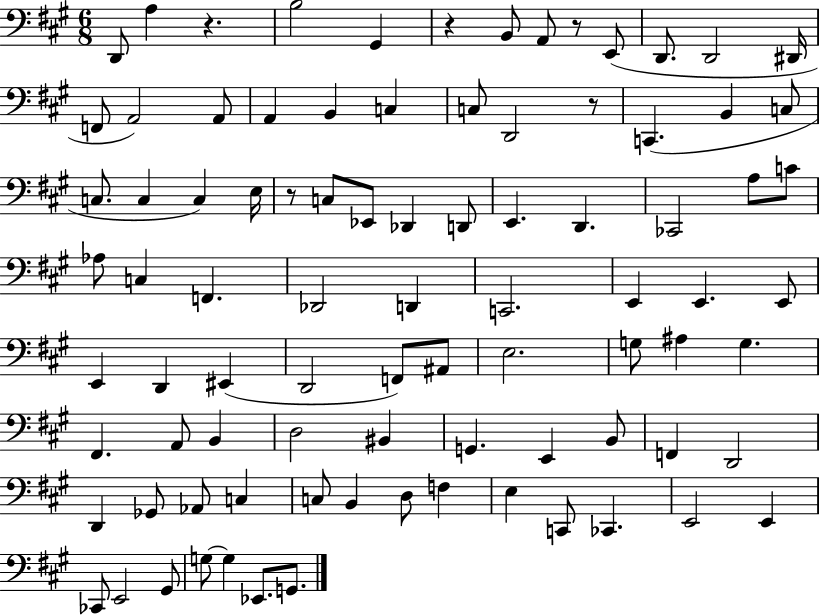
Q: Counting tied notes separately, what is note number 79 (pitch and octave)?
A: G#2